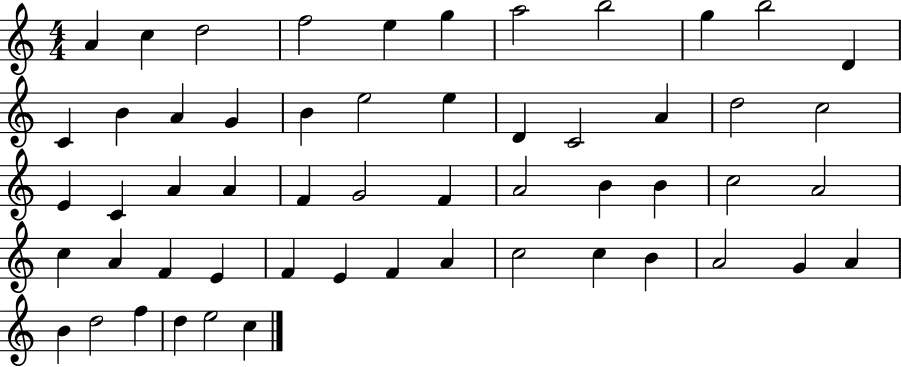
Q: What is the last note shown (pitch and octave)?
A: C5